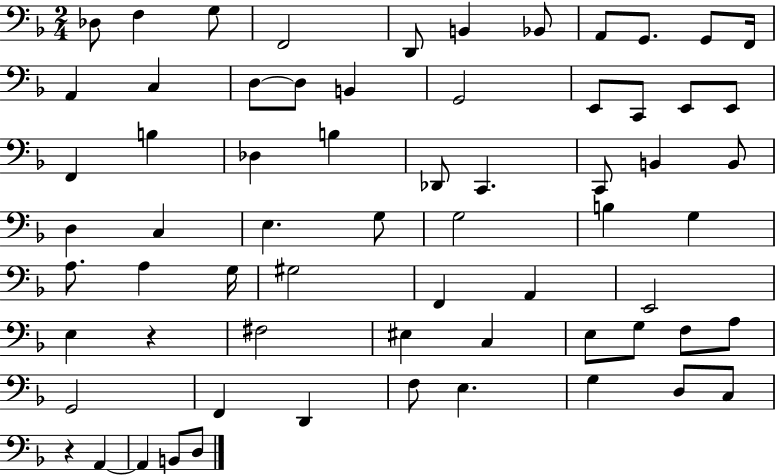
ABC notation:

X:1
T:
M:2/4
L:1/8
K:F clef=bass
_D, F,2 G, | F,,4 | D,, =B,,2 _B,, | A,, G,,3/2 G,, F,,/2 |
A,,2 C,2 | D,- D, =B,,2 | G,,4 | E,, C,, E,, E,, |
F,,2 =B,2 | _D,2 =B,2 | _D,, C,,3 | C,, =B,,2 =B,, |
D,2 C,2 | E,3 G, | G,4 | =B,2 G,2 |
A,3/2 A,2 G,/2 | ^G,4 | F,,2 A,,2 | E,,4 |
E,2 z2 | ^F,4 | ^E,2 C,2 | E, G, F, A, |
G,,4 | F,,2 D,,2 | F, E,3 | G,2 D, C, |
z2 A,,2- | A,,2 =B,, D, |]